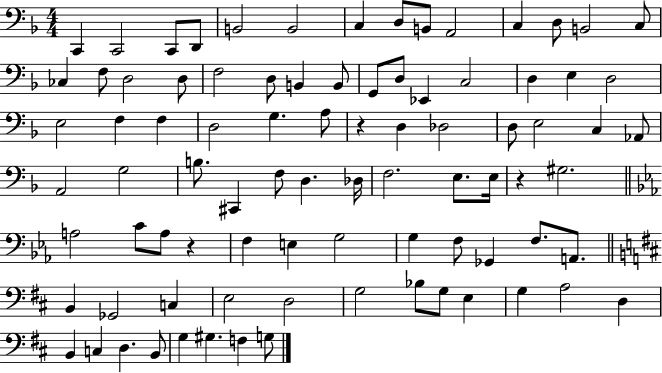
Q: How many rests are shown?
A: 3